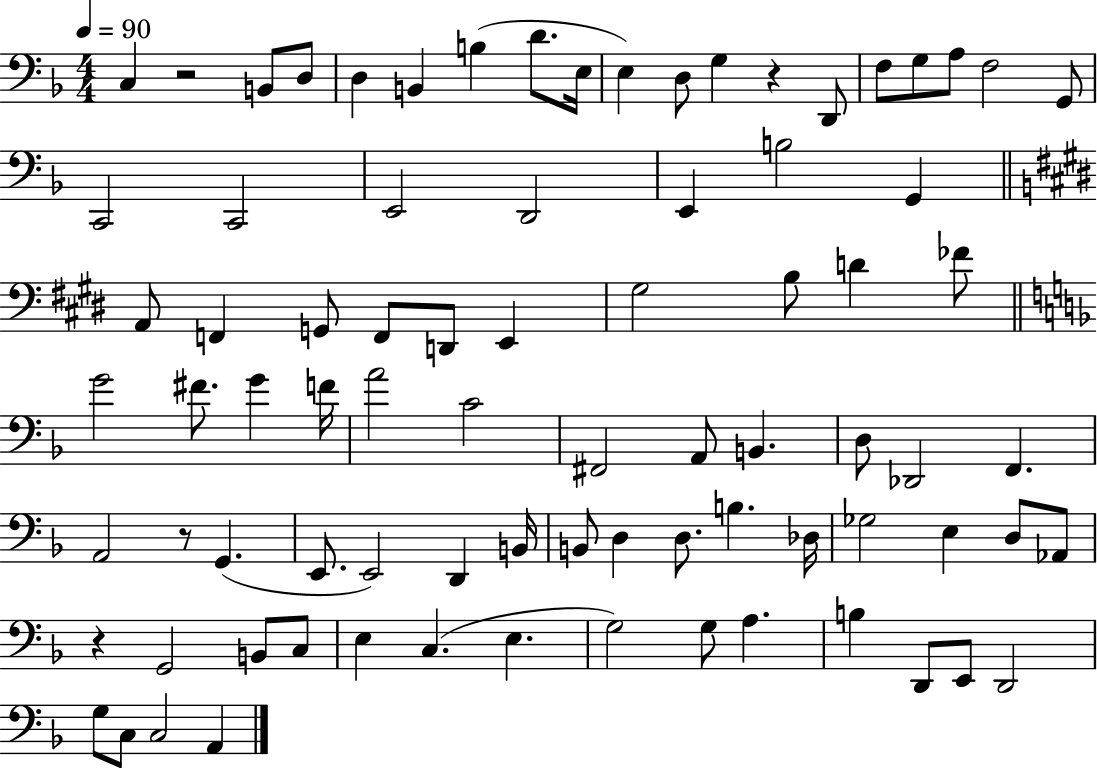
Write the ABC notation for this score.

X:1
T:
M:4/4
L:1/8
Q:1/4=90
K:F clef=bass
C,2 z4 =B,, D, | D,2 =B,,2 (=B,2 D3/2 E,/2 | E,2) D, G,2 z2 D,, | F, G, A, F,4 G,, |
C,,4 C,,4 | E,,4 D,,4 | E,,2 =B,4 G,,2 ||
K:E clef=bass
A,, =F,,2 =G,, =F,, =D,, E,,2 | G,4 B, =D2 _F ||
K:F clef=bass
G4 ^F3/2 G2 =F/2 | A4 C4 | ^F,,4 A,, =B,,3 | D, _D,,4 F,,3 |
A,,4 z (G,,3 | E,,3/2 E,,4) D,,2 =B,,/2 | =B,, D,2 D,3/2 =B,3 _D,/2 | _G,4 E,2 D, _A,, |
z2 G,,4 =B,, C, | E,2 (C,3 E,3 | G,4) G, A,3 | =B,2 D,, E,, D,,4 |
G, C, C,4 A,,2 |]